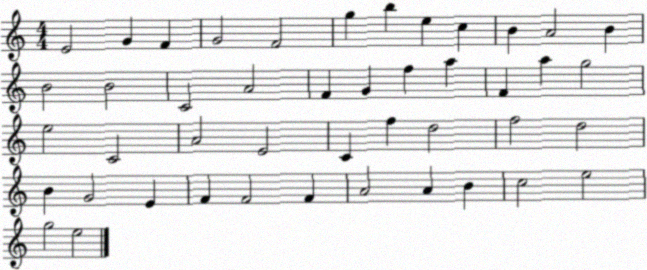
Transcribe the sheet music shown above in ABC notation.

X:1
T:
M:4/4
L:1/8
K:C
E4 G2 F2 | G4 F4 | g2 b2 e2 c2 | B2 A4 B2 |
B4 B4 | C4 A4 | F2 G2 f2 a2 | F2 a2 g4 |
e4 C4 | A4 E4 | C2 f2 d4 | f4 d4 |
B2 G4 E2 | F2 F4 F2 | A4 A2 B2 | c4 e4 |
g4 e4 |]